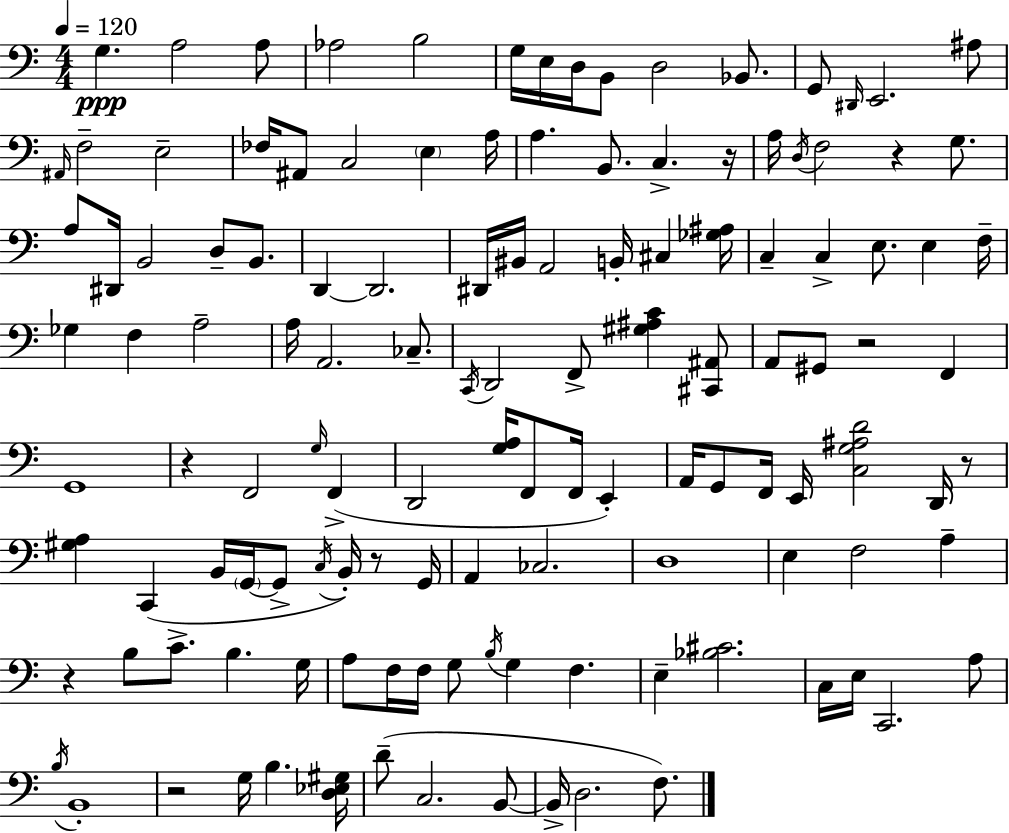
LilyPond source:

{
  \clef bass
  \numericTimeSignature
  \time 4/4
  \key a \minor
  \tempo 4 = 120
  g4.\ppp a2 a8 | aes2 b2 | g16 e16 d16 b,8 d2 bes,8. | g,8 \grace { dis,16 } e,2. ais8 | \break \grace { ais,16 } f2-- e2-- | fes16 ais,8 c2 \parenthesize e4 a16 | a4. b,8. c4.-> r16 | a16 \acciaccatura { d16 } f2 r4 g8. | \break a8 dis,16 b,2 d8-- b,8. | d,4~ d,2. | dis,16 bis,16 a,2 b,16-. cis4 <ges ais>16 | c4-- c4-> e8. e4 f16-- | \break ges4 f4 a2-- | a16 a,2. ces8.-- | \acciaccatura { c,16 } d,2 f,8-> <gis ais c'>4 <cis, ais,>8 | a,8 gis,8 r2 f,4 | \break g,1 | r4 f,2 \grace { g16 } f,4->( | d,2 <g a>16 f,8 f,16 e,4-.) | a,16 g,8 f,16 e,16 <c g ais d'>2 d,16 r8 | \break <gis a>4 c,4( b,16 \parenthesize g,16~ g,8-> \acciaccatura { c16 } b,16-.) r8 g,16 | a,4 ces2. | d1 | e4 f2 a4-- | \break r4 b8 c'8.-> b4. g16 | a8 f16 f16 g8 \acciaccatura { b16 } g4 f4. | e4-- <bes cis'>2. | c16 e16 c,2. a8 | \break \acciaccatura { b16 } b,1-. | r2 g16 b4. <d ees gis>16 | d'8--( c2. b,8~ | b,16-> d2. f8.) | \break \bar "|."
}